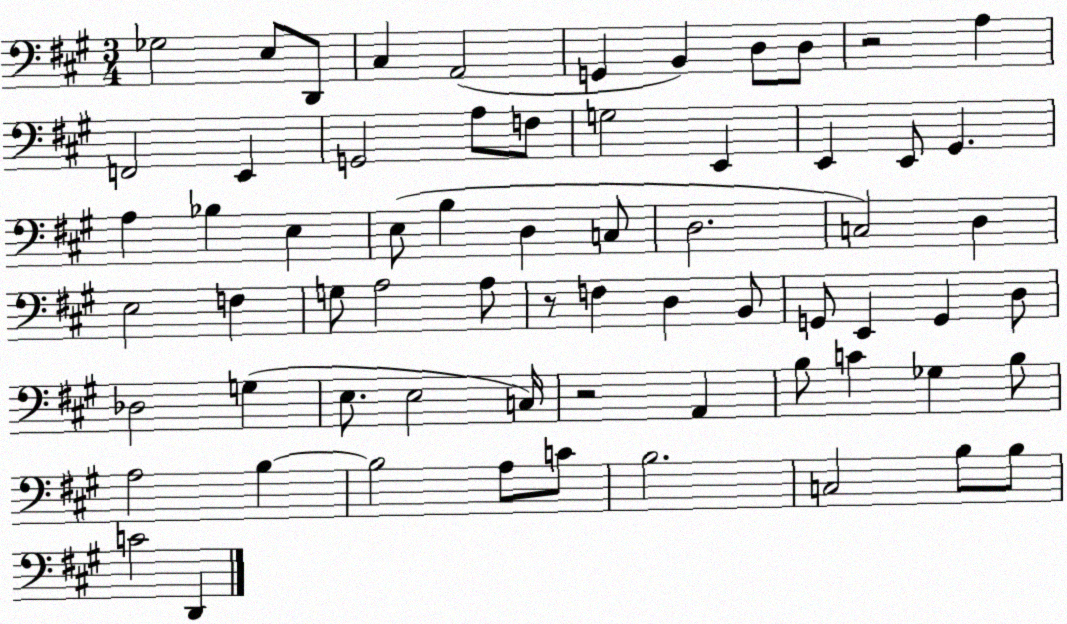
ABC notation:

X:1
T:
M:3/4
L:1/8
K:A clef=bass
_G,4 E, D,, | C,2 (A,,4 | =G,,2 B,,2) D, D, | z4 A,2 |
=F,,4 E,,2 | =G,,4 A, =F, | =G,4 E,,2 | E,,2 E,, G,,3 |
A,2 _B,2 E,2 | (E, B,2 D,2 =C, | D,6 | =C,4) D,2 |
E,4 =F,2 | =G, A,4 A, | z =F,2 D,2 B,, | =G,, E,,2 =G,,2 D, |
_D,4 (=G,2 | E,3/2 E,4 =C,/2) | z4 A,,2 | B, =C2 _G,2 B, |
A,4 B,2- | B,4 A, =C | B,6 | =C,4 B, B, |
=C4 D,,2 |]